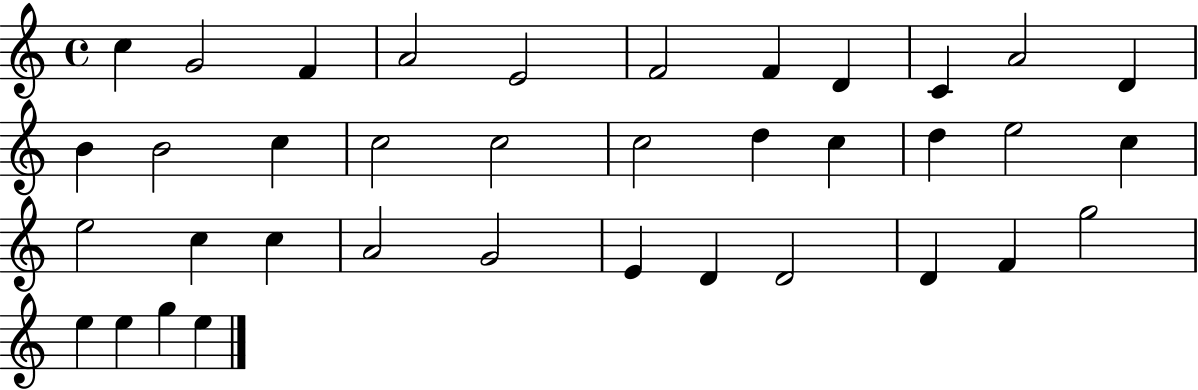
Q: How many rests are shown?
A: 0